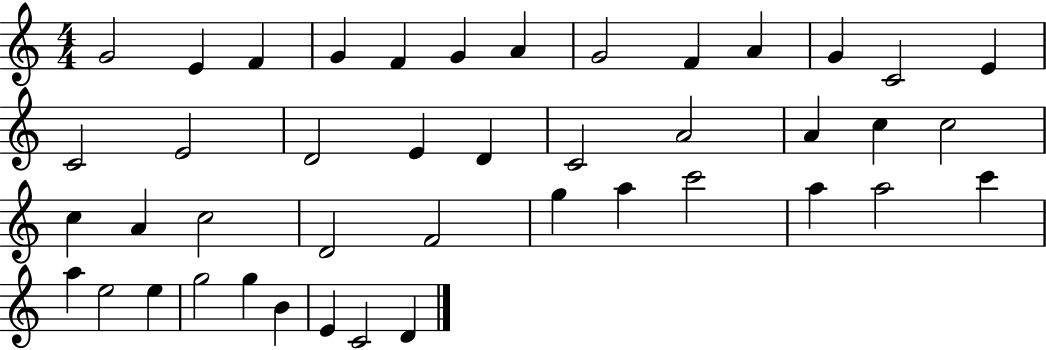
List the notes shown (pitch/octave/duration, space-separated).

G4/h E4/q F4/q G4/q F4/q G4/q A4/q G4/h F4/q A4/q G4/q C4/h E4/q C4/h E4/h D4/h E4/q D4/q C4/h A4/h A4/q C5/q C5/h C5/q A4/q C5/h D4/h F4/h G5/q A5/q C6/h A5/q A5/h C6/q A5/q E5/h E5/q G5/h G5/q B4/q E4/q C4/h D4/q